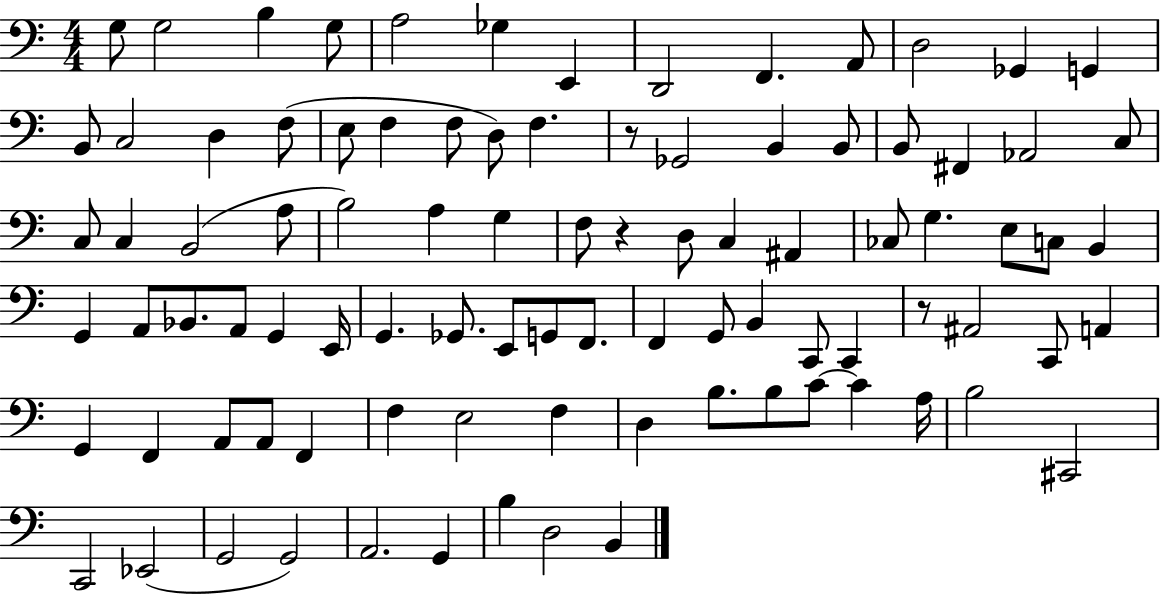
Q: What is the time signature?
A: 4/4